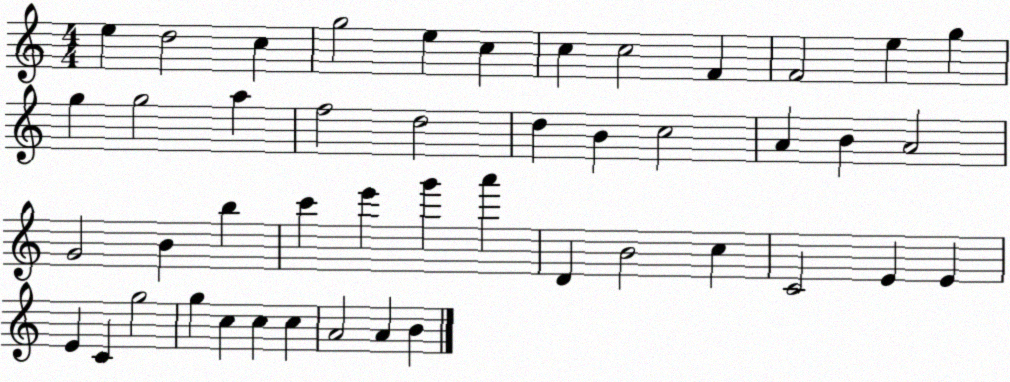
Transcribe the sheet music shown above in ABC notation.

X:1
T:
M:4/4
L:1/8
K:C
e2 d4 c2 | g4 e2 c2 | c2 c4 F2 | F4 e2 g2 |
g2 g4 a2 | f4 d4 | d2 B2 c4 | A2 B2 A4 |
G4 B2 b2 | c'2 e'2 g'2 a'2 | D2 B4 c2 | C4 E2 E2 |
E2 C2 g4 | g2 c2 c2 c2 | A4 A2 B2 |]